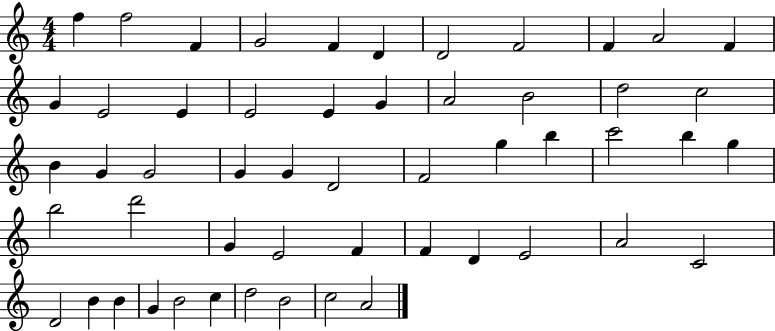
{
  \clef treble
  \numericTimeSignature
  \time 4/4
  \key c \major
  f''4 f''2 f'4 | g'2 f'4 d'4 | d'2 f'2 | f'4 a'2 f'4 | \break g'4 e'2 e'4 | e'2 e'4 g'4 | a'2 b'2 | d''2 c''2 | \break b'4 g'4 g'2 | g'4 g'4 d'2 | f'2 g''4 b''4 | c'''2 b''4 g''4 | \break b''2 d'''2 | g'4 e'2 f'4 | f'4 d'4 e'2 | a'2 c'2 | \break d'2 b'4 b'4 | g'4 b'2 c''4 | d''2 b'2 | c''2 a'2 | \break \bar "|."
}